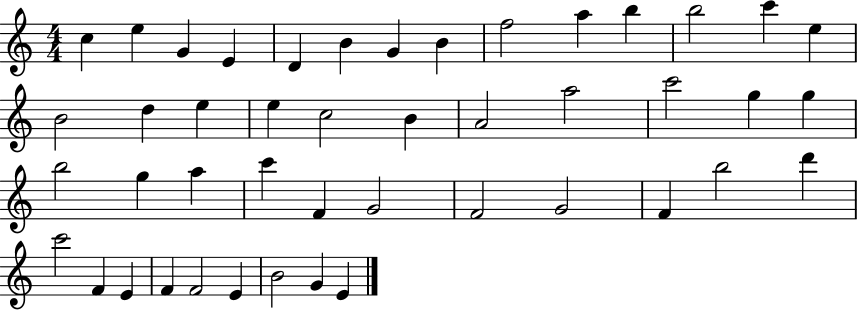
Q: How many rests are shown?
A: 0